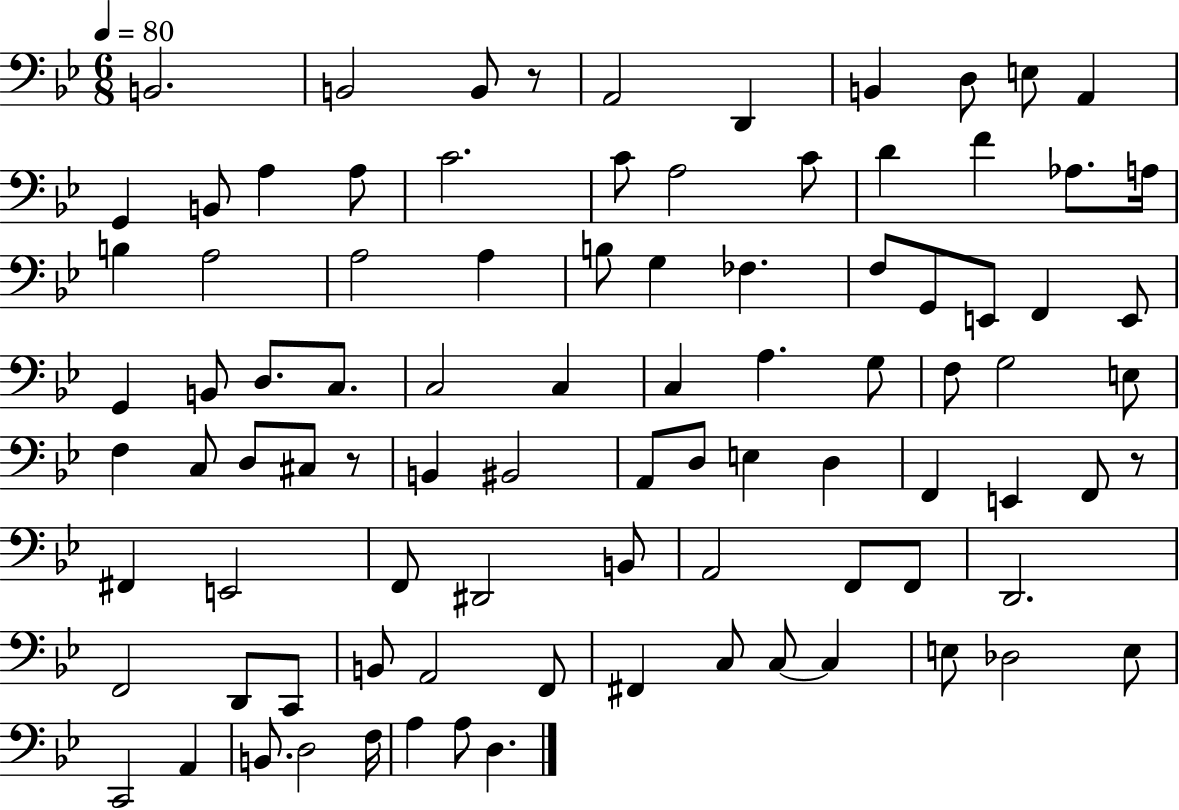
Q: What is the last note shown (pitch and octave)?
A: D3